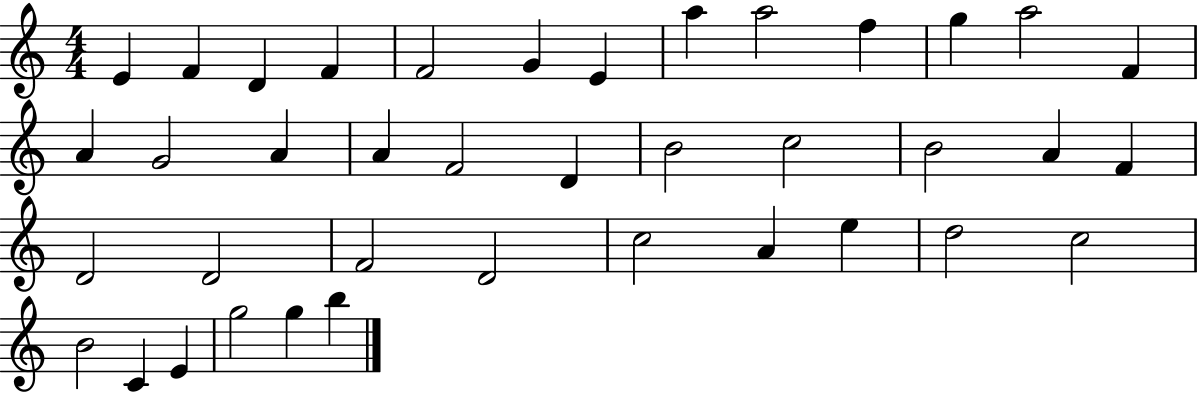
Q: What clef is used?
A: treble